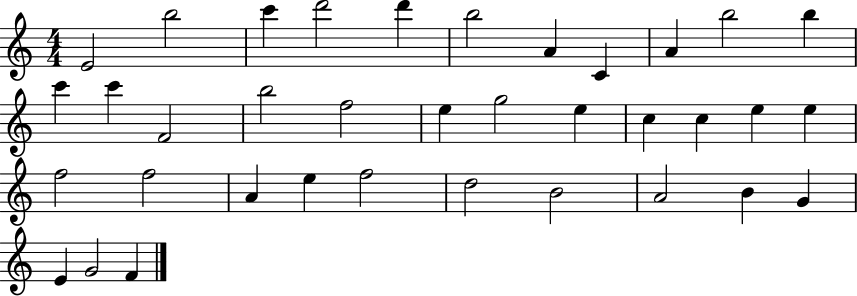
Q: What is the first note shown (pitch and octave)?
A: E4